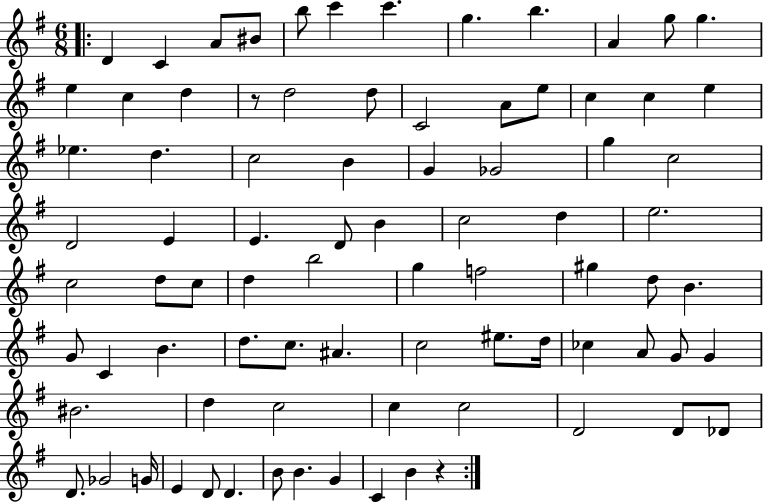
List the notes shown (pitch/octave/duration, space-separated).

D4/q C4/q A4/e B#4/e B5/e C6/q C6/q. G5/q. B5/q. A4/q G5/e G5/q. E5/q C5/q D5/q R/e D5/h D5/e C4/h A4/e E5/e C5/q C5/q E5/q Eb5/q. D5/q. C5/h B4/q G4/q Gb4/h G5/q C5/h D4/h E4/q E4/q. D4/e B4/q C5/h D5/q E5/h. C5/h D5/e C5/e D5/q B5/h G5/q F5/h G#5/q D5/e B4/q. G4/e C4/q B4/q. D5/e. C5/e. A#4/q. C5/h E#5/e. D5/s Cb5/q A4/e G4/e G4/q B#4/h. D5/q C5/h C5/q C5/h D4/h D4/e Db4/e D4/e. Gb4/h G4/s E4/q D4/e D4/q. B4/e B4/q. G4/q C4/q B4/q R/q